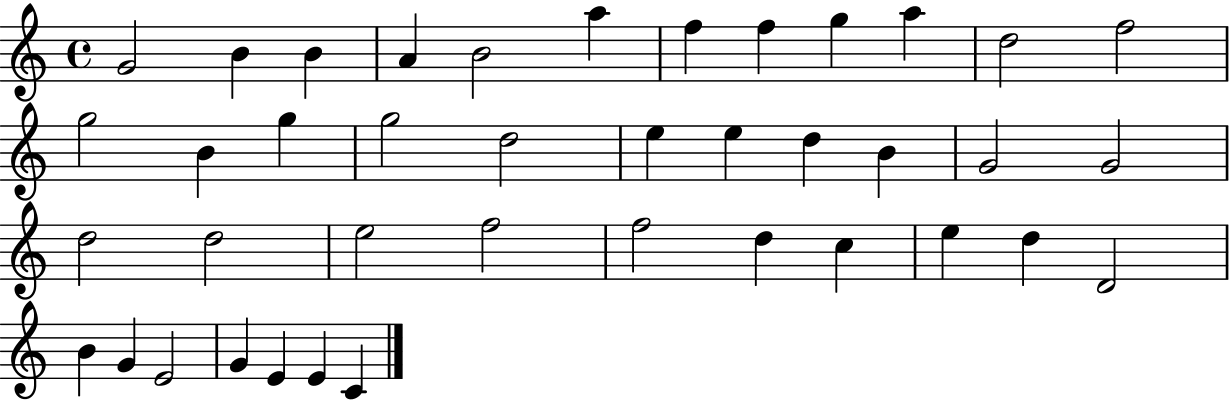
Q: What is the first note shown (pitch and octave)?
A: G4